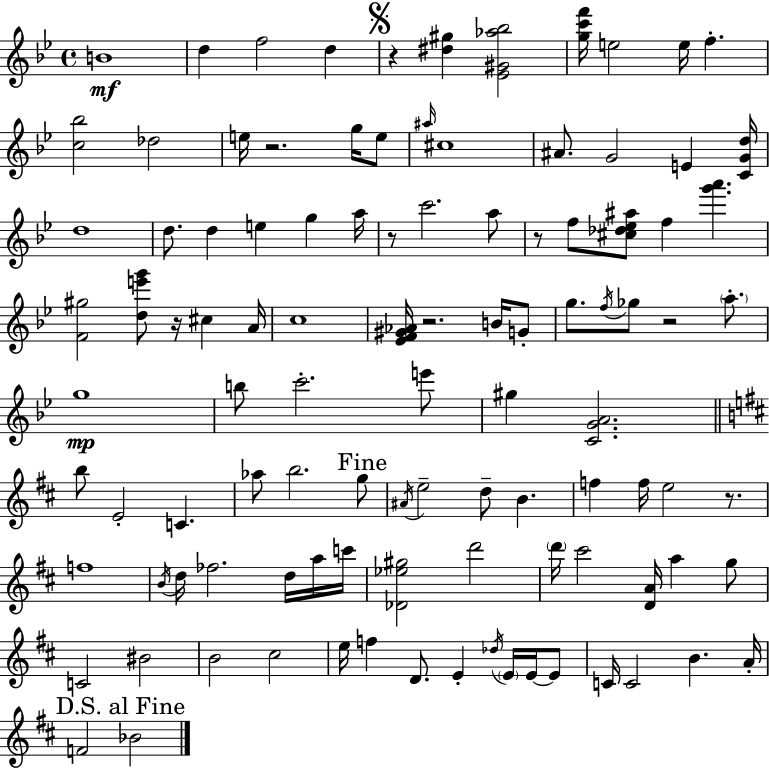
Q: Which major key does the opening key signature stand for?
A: Bb major